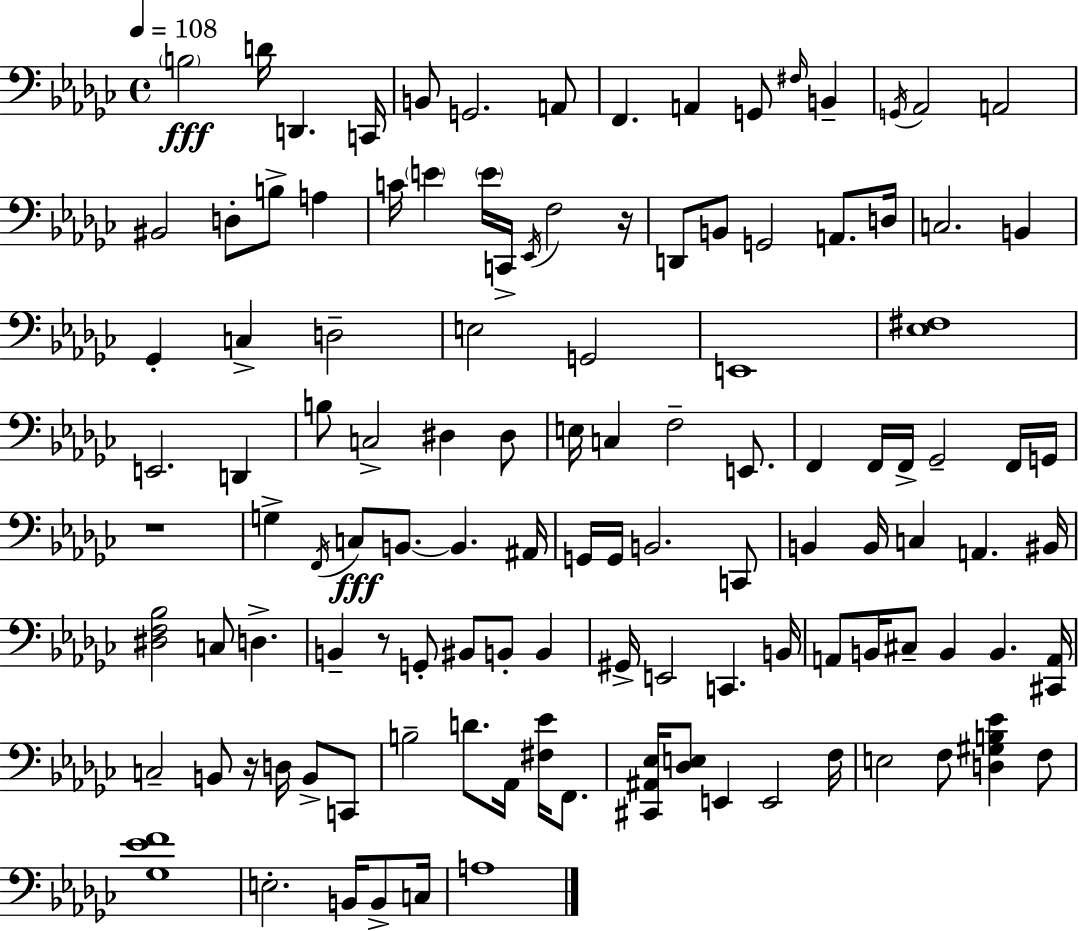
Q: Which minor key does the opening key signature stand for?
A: Eb minor